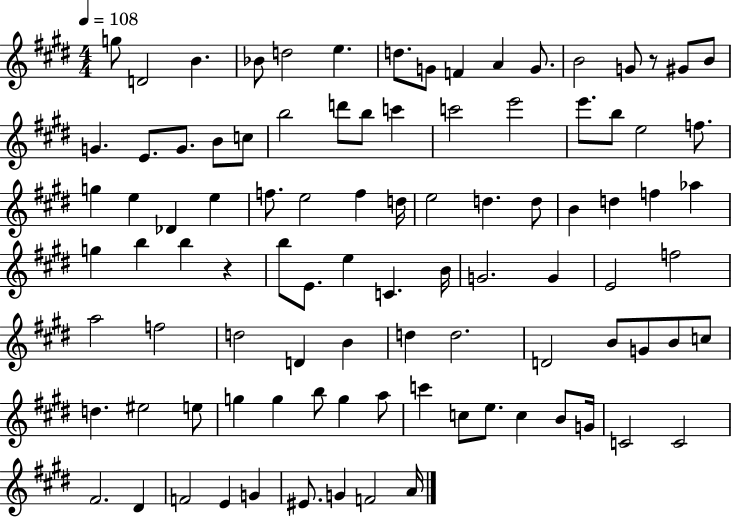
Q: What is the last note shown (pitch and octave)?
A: A4